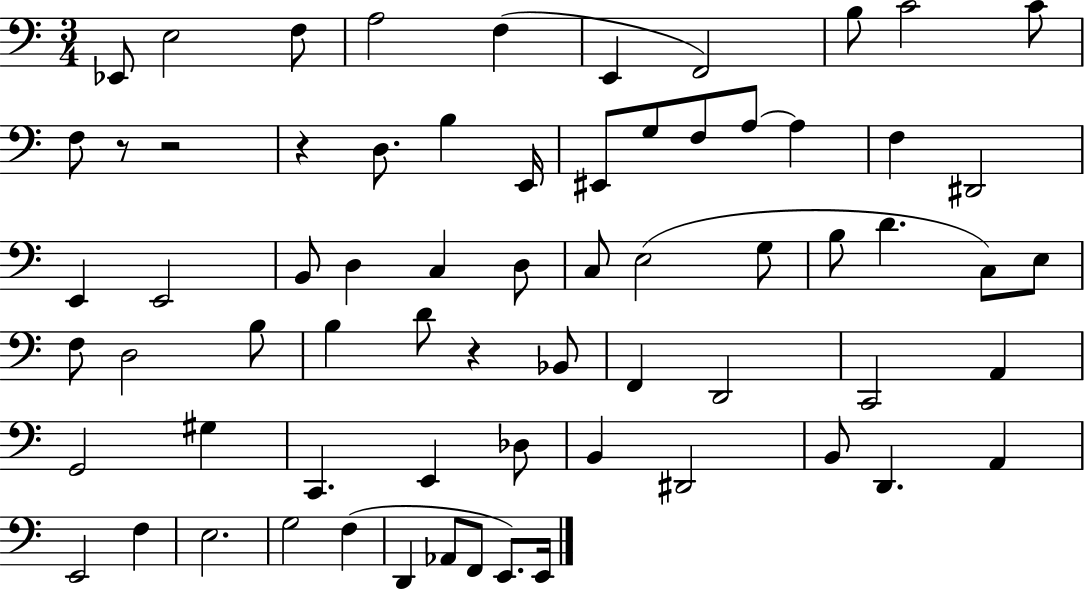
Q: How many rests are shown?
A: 4